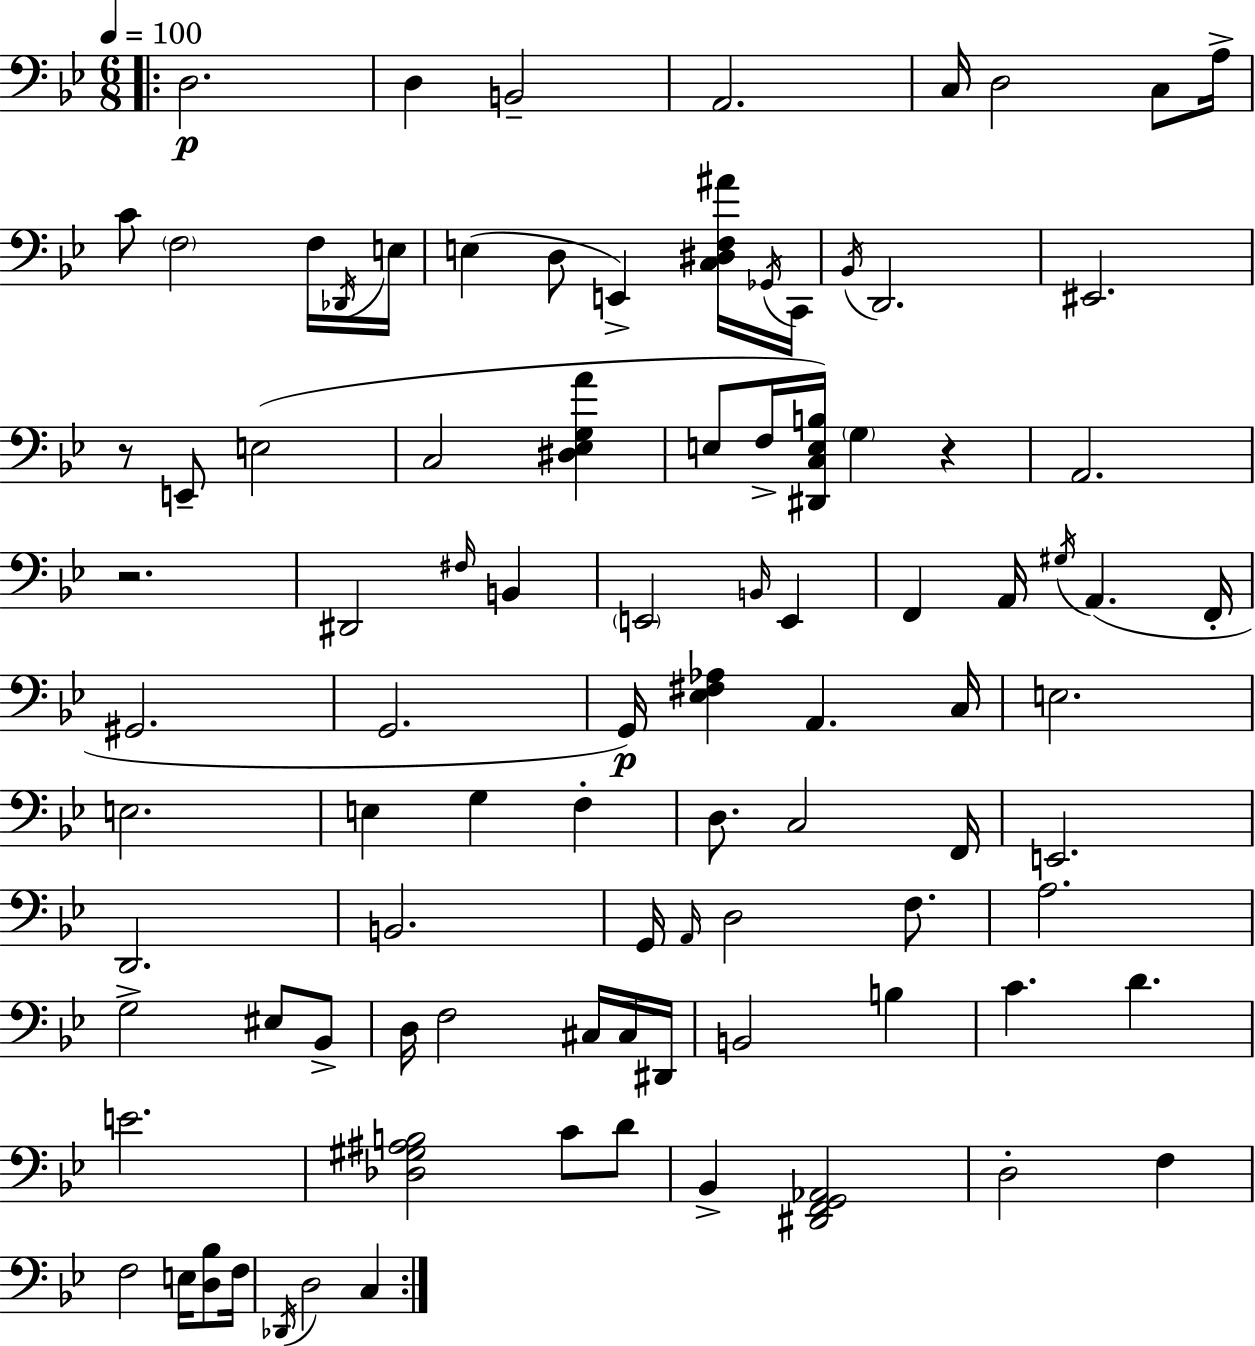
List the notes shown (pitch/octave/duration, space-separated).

D3/h. D3/q B2/h A2/h. C3/s D3/h C3/e A3/s C4/e F3/h F3/s {Db2/s} E3/s E3/q D3/e E2/q [C3,D#3,F3,A#4]/s {Gb2/s} C2/s {Bb2/s} D2/h. E#2/h. R/e E2/e E3/h C3/h [D#3,Eb3,G3,A4]/q E3/e F3/s [D#2,C3,E3,B3]/s G3/q R/q A2/h. R/h. D#2/h {F#3/s} B2/q E2/h {B2/s} E2/q F2/q A2/s {G#3/s} A2/q. F2/s G#2/h. G2/h. G2/s [Eb3,F#3,Ab3]/q A2/q. C3/s E3/h. E3/h. E3/q G3/q F3/q D3/e. C3/h F2/s E2/h. D2/h. B2/h. G2/s {A2/s} D3/h F3/e. A3/h. G3/h E#3/e Bb2/e D3/s F3/h C#3/s C#3/s D#2/s B2/h B3/q C4/q. D4/q. E4/h. [Db3,G#3,A#3,B3]/h C4/e D4/e Bb2/q [D#2,F2,G2,Ab2]/h D3/h F3/q F3/h E3/s [D3,Bb3]/e F3/s {Db2/s} D3/h C3/q